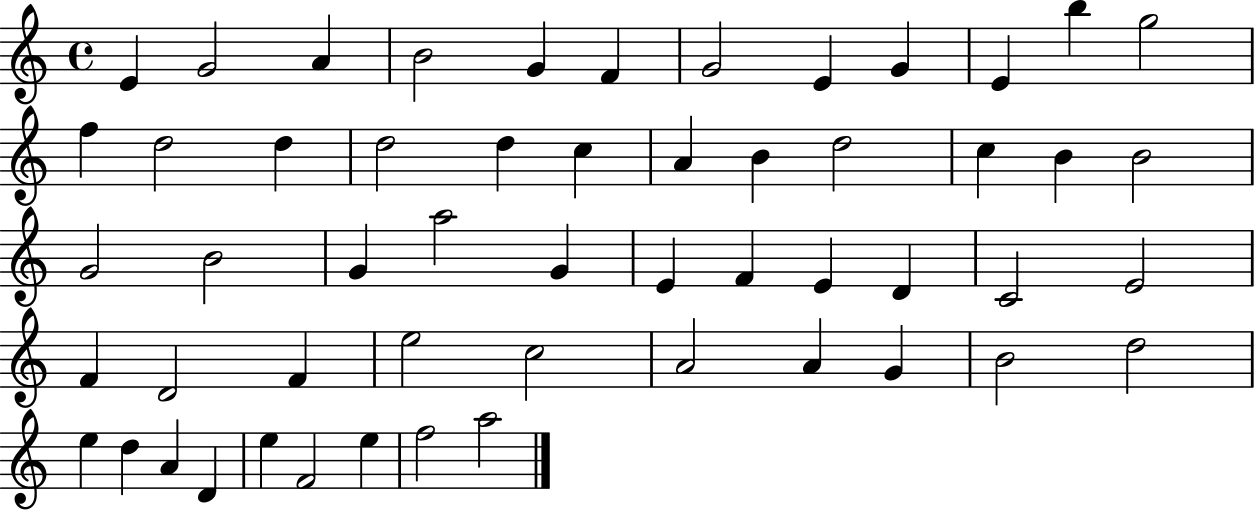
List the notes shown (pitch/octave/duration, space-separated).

E4/q G4/h A4/q B4/h G4/q F4/q G4/h E4/q G4/q E4/q B5/q G5/h F5/q D5/h D5/q D5/h D5/q C5/q A4/q B4/q D5/h C5/q B4/q B4/h G4/h B4/h G4/q A5/h G4/q E4/q F4/q E4/q D4/q C4/h E4/h F4/q D4/h F4/q E5/h C5/h A4/h A4/q G4/q B4/h D5/h E5/q D5/q A4/q D4/q E5/q F4/h E5/q F5/h A5/h